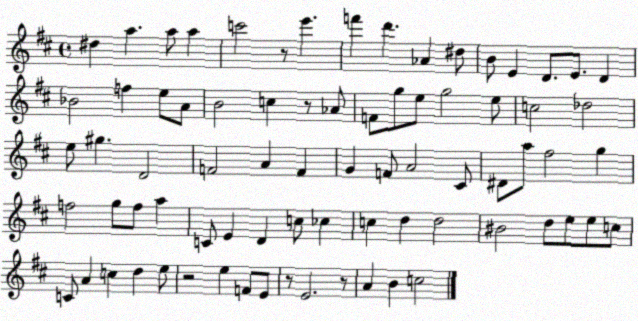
X:1
T:
M:C
L:1/8
K:D
^d2 a3 a a2 | =c'4 z e'3 | =f'2 d'3 _A2 ^d | B E2 D3/2 E3/2 D2 |
_B4 =f2 e A | B4 =c2 z _A | =F g e g4 e | =c4 _d4 |
e ^g3 D4 | =F4 A2 =F2 | G2 =F A4 C | ^D a f4 g2 |
=f4 g =f a2 | =C E2 D2 =c _c2 | =c2 d2 d4 | ^B4 d e e =c |
=C A2 =c2 d2 e | z4 e2 =F E | z E6 z | A2 B2 =c4 |]